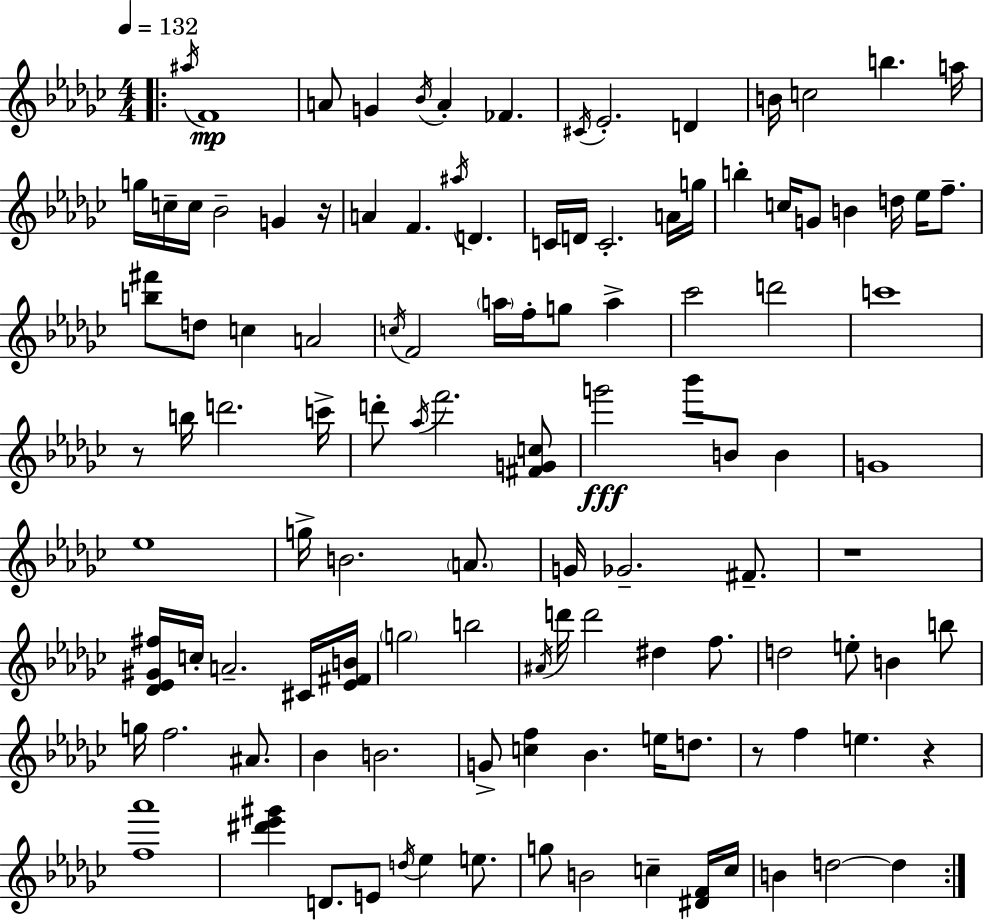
{
  \clef treble
  \numericTimeSignature
  \time 4/4
  \key ees \minor
  \tempo 4 = 132
  \repeat volta 2 { \bar ".|:" \acciaccatura { ais''16 }\mp f'1 | a'8 g'4 \acciaccatura { bes'16 } a'4-. fes'4. | \acciaccatura { cis'16 } ees'2.-. d'4 | b'16 c''2 b''4. a''16 | \break g''16 c''16-- c''16 bes'2-- g'4 r16 | a'4 f'4. \acciaccatura { ais''16 } d'4. | c'16 d'16 c'2.-. a'16 g''16 | b''4-. c''16 g'8 b'4 d''16 ees''16 f''8.-- | \break <b'' fis'''>8 d''8 c''4 a'2 | \acciaccatura { c''16 } f'2 \parenthesize a''16 f''16-. g''8 a''4-> | ces'''2 d'''2 | c'''1 | \break r8 b''16 d'''2. c'''16-> | d'''8-. \acciaccatura { aes''16 } f'''2. <fis' g' c''>8 | g'''2\fff bes'''8 b'8 b'4 | g'1 | \break ees''1 | g''16-> b'2. \parenthesize a'8. | g'16 ges'2.-- fis'8.-- | r1 | \break <des' ees' gis' fis''>16 c''16-. a'2.-- cis'16 <ees' fis' b'>16 | \parenthesize g''2 b''2 | \acciaccatura { ais'16 } d'''16 d'''2 dis''4 f''8. | d''2 e''8-. b'4 b''8 | \break g''16 f''2. ais'8. | bes'4 b'2. | g'8-> <c'' f''>4 bes'4. e''16 d''8. | r8 f''4 e''4. r4 | \break <f'' aes'''>1 | <dis''' ees''' gis'''>4 d'8. e'8 \acciaccatura { d''16 } ees''4 e''8. | g''8 b'2 c''4-- <dis' f'>16 c''16 | b'4 d''2~ d''4 | \break }
}